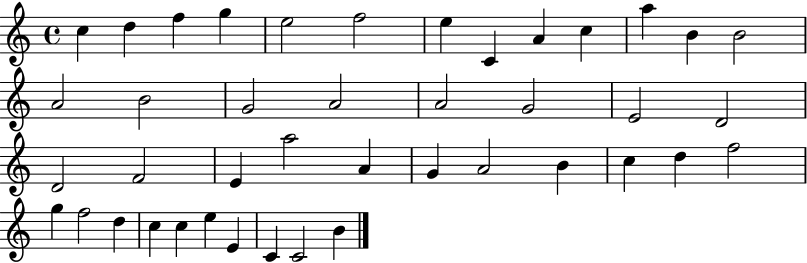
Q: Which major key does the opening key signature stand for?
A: C major